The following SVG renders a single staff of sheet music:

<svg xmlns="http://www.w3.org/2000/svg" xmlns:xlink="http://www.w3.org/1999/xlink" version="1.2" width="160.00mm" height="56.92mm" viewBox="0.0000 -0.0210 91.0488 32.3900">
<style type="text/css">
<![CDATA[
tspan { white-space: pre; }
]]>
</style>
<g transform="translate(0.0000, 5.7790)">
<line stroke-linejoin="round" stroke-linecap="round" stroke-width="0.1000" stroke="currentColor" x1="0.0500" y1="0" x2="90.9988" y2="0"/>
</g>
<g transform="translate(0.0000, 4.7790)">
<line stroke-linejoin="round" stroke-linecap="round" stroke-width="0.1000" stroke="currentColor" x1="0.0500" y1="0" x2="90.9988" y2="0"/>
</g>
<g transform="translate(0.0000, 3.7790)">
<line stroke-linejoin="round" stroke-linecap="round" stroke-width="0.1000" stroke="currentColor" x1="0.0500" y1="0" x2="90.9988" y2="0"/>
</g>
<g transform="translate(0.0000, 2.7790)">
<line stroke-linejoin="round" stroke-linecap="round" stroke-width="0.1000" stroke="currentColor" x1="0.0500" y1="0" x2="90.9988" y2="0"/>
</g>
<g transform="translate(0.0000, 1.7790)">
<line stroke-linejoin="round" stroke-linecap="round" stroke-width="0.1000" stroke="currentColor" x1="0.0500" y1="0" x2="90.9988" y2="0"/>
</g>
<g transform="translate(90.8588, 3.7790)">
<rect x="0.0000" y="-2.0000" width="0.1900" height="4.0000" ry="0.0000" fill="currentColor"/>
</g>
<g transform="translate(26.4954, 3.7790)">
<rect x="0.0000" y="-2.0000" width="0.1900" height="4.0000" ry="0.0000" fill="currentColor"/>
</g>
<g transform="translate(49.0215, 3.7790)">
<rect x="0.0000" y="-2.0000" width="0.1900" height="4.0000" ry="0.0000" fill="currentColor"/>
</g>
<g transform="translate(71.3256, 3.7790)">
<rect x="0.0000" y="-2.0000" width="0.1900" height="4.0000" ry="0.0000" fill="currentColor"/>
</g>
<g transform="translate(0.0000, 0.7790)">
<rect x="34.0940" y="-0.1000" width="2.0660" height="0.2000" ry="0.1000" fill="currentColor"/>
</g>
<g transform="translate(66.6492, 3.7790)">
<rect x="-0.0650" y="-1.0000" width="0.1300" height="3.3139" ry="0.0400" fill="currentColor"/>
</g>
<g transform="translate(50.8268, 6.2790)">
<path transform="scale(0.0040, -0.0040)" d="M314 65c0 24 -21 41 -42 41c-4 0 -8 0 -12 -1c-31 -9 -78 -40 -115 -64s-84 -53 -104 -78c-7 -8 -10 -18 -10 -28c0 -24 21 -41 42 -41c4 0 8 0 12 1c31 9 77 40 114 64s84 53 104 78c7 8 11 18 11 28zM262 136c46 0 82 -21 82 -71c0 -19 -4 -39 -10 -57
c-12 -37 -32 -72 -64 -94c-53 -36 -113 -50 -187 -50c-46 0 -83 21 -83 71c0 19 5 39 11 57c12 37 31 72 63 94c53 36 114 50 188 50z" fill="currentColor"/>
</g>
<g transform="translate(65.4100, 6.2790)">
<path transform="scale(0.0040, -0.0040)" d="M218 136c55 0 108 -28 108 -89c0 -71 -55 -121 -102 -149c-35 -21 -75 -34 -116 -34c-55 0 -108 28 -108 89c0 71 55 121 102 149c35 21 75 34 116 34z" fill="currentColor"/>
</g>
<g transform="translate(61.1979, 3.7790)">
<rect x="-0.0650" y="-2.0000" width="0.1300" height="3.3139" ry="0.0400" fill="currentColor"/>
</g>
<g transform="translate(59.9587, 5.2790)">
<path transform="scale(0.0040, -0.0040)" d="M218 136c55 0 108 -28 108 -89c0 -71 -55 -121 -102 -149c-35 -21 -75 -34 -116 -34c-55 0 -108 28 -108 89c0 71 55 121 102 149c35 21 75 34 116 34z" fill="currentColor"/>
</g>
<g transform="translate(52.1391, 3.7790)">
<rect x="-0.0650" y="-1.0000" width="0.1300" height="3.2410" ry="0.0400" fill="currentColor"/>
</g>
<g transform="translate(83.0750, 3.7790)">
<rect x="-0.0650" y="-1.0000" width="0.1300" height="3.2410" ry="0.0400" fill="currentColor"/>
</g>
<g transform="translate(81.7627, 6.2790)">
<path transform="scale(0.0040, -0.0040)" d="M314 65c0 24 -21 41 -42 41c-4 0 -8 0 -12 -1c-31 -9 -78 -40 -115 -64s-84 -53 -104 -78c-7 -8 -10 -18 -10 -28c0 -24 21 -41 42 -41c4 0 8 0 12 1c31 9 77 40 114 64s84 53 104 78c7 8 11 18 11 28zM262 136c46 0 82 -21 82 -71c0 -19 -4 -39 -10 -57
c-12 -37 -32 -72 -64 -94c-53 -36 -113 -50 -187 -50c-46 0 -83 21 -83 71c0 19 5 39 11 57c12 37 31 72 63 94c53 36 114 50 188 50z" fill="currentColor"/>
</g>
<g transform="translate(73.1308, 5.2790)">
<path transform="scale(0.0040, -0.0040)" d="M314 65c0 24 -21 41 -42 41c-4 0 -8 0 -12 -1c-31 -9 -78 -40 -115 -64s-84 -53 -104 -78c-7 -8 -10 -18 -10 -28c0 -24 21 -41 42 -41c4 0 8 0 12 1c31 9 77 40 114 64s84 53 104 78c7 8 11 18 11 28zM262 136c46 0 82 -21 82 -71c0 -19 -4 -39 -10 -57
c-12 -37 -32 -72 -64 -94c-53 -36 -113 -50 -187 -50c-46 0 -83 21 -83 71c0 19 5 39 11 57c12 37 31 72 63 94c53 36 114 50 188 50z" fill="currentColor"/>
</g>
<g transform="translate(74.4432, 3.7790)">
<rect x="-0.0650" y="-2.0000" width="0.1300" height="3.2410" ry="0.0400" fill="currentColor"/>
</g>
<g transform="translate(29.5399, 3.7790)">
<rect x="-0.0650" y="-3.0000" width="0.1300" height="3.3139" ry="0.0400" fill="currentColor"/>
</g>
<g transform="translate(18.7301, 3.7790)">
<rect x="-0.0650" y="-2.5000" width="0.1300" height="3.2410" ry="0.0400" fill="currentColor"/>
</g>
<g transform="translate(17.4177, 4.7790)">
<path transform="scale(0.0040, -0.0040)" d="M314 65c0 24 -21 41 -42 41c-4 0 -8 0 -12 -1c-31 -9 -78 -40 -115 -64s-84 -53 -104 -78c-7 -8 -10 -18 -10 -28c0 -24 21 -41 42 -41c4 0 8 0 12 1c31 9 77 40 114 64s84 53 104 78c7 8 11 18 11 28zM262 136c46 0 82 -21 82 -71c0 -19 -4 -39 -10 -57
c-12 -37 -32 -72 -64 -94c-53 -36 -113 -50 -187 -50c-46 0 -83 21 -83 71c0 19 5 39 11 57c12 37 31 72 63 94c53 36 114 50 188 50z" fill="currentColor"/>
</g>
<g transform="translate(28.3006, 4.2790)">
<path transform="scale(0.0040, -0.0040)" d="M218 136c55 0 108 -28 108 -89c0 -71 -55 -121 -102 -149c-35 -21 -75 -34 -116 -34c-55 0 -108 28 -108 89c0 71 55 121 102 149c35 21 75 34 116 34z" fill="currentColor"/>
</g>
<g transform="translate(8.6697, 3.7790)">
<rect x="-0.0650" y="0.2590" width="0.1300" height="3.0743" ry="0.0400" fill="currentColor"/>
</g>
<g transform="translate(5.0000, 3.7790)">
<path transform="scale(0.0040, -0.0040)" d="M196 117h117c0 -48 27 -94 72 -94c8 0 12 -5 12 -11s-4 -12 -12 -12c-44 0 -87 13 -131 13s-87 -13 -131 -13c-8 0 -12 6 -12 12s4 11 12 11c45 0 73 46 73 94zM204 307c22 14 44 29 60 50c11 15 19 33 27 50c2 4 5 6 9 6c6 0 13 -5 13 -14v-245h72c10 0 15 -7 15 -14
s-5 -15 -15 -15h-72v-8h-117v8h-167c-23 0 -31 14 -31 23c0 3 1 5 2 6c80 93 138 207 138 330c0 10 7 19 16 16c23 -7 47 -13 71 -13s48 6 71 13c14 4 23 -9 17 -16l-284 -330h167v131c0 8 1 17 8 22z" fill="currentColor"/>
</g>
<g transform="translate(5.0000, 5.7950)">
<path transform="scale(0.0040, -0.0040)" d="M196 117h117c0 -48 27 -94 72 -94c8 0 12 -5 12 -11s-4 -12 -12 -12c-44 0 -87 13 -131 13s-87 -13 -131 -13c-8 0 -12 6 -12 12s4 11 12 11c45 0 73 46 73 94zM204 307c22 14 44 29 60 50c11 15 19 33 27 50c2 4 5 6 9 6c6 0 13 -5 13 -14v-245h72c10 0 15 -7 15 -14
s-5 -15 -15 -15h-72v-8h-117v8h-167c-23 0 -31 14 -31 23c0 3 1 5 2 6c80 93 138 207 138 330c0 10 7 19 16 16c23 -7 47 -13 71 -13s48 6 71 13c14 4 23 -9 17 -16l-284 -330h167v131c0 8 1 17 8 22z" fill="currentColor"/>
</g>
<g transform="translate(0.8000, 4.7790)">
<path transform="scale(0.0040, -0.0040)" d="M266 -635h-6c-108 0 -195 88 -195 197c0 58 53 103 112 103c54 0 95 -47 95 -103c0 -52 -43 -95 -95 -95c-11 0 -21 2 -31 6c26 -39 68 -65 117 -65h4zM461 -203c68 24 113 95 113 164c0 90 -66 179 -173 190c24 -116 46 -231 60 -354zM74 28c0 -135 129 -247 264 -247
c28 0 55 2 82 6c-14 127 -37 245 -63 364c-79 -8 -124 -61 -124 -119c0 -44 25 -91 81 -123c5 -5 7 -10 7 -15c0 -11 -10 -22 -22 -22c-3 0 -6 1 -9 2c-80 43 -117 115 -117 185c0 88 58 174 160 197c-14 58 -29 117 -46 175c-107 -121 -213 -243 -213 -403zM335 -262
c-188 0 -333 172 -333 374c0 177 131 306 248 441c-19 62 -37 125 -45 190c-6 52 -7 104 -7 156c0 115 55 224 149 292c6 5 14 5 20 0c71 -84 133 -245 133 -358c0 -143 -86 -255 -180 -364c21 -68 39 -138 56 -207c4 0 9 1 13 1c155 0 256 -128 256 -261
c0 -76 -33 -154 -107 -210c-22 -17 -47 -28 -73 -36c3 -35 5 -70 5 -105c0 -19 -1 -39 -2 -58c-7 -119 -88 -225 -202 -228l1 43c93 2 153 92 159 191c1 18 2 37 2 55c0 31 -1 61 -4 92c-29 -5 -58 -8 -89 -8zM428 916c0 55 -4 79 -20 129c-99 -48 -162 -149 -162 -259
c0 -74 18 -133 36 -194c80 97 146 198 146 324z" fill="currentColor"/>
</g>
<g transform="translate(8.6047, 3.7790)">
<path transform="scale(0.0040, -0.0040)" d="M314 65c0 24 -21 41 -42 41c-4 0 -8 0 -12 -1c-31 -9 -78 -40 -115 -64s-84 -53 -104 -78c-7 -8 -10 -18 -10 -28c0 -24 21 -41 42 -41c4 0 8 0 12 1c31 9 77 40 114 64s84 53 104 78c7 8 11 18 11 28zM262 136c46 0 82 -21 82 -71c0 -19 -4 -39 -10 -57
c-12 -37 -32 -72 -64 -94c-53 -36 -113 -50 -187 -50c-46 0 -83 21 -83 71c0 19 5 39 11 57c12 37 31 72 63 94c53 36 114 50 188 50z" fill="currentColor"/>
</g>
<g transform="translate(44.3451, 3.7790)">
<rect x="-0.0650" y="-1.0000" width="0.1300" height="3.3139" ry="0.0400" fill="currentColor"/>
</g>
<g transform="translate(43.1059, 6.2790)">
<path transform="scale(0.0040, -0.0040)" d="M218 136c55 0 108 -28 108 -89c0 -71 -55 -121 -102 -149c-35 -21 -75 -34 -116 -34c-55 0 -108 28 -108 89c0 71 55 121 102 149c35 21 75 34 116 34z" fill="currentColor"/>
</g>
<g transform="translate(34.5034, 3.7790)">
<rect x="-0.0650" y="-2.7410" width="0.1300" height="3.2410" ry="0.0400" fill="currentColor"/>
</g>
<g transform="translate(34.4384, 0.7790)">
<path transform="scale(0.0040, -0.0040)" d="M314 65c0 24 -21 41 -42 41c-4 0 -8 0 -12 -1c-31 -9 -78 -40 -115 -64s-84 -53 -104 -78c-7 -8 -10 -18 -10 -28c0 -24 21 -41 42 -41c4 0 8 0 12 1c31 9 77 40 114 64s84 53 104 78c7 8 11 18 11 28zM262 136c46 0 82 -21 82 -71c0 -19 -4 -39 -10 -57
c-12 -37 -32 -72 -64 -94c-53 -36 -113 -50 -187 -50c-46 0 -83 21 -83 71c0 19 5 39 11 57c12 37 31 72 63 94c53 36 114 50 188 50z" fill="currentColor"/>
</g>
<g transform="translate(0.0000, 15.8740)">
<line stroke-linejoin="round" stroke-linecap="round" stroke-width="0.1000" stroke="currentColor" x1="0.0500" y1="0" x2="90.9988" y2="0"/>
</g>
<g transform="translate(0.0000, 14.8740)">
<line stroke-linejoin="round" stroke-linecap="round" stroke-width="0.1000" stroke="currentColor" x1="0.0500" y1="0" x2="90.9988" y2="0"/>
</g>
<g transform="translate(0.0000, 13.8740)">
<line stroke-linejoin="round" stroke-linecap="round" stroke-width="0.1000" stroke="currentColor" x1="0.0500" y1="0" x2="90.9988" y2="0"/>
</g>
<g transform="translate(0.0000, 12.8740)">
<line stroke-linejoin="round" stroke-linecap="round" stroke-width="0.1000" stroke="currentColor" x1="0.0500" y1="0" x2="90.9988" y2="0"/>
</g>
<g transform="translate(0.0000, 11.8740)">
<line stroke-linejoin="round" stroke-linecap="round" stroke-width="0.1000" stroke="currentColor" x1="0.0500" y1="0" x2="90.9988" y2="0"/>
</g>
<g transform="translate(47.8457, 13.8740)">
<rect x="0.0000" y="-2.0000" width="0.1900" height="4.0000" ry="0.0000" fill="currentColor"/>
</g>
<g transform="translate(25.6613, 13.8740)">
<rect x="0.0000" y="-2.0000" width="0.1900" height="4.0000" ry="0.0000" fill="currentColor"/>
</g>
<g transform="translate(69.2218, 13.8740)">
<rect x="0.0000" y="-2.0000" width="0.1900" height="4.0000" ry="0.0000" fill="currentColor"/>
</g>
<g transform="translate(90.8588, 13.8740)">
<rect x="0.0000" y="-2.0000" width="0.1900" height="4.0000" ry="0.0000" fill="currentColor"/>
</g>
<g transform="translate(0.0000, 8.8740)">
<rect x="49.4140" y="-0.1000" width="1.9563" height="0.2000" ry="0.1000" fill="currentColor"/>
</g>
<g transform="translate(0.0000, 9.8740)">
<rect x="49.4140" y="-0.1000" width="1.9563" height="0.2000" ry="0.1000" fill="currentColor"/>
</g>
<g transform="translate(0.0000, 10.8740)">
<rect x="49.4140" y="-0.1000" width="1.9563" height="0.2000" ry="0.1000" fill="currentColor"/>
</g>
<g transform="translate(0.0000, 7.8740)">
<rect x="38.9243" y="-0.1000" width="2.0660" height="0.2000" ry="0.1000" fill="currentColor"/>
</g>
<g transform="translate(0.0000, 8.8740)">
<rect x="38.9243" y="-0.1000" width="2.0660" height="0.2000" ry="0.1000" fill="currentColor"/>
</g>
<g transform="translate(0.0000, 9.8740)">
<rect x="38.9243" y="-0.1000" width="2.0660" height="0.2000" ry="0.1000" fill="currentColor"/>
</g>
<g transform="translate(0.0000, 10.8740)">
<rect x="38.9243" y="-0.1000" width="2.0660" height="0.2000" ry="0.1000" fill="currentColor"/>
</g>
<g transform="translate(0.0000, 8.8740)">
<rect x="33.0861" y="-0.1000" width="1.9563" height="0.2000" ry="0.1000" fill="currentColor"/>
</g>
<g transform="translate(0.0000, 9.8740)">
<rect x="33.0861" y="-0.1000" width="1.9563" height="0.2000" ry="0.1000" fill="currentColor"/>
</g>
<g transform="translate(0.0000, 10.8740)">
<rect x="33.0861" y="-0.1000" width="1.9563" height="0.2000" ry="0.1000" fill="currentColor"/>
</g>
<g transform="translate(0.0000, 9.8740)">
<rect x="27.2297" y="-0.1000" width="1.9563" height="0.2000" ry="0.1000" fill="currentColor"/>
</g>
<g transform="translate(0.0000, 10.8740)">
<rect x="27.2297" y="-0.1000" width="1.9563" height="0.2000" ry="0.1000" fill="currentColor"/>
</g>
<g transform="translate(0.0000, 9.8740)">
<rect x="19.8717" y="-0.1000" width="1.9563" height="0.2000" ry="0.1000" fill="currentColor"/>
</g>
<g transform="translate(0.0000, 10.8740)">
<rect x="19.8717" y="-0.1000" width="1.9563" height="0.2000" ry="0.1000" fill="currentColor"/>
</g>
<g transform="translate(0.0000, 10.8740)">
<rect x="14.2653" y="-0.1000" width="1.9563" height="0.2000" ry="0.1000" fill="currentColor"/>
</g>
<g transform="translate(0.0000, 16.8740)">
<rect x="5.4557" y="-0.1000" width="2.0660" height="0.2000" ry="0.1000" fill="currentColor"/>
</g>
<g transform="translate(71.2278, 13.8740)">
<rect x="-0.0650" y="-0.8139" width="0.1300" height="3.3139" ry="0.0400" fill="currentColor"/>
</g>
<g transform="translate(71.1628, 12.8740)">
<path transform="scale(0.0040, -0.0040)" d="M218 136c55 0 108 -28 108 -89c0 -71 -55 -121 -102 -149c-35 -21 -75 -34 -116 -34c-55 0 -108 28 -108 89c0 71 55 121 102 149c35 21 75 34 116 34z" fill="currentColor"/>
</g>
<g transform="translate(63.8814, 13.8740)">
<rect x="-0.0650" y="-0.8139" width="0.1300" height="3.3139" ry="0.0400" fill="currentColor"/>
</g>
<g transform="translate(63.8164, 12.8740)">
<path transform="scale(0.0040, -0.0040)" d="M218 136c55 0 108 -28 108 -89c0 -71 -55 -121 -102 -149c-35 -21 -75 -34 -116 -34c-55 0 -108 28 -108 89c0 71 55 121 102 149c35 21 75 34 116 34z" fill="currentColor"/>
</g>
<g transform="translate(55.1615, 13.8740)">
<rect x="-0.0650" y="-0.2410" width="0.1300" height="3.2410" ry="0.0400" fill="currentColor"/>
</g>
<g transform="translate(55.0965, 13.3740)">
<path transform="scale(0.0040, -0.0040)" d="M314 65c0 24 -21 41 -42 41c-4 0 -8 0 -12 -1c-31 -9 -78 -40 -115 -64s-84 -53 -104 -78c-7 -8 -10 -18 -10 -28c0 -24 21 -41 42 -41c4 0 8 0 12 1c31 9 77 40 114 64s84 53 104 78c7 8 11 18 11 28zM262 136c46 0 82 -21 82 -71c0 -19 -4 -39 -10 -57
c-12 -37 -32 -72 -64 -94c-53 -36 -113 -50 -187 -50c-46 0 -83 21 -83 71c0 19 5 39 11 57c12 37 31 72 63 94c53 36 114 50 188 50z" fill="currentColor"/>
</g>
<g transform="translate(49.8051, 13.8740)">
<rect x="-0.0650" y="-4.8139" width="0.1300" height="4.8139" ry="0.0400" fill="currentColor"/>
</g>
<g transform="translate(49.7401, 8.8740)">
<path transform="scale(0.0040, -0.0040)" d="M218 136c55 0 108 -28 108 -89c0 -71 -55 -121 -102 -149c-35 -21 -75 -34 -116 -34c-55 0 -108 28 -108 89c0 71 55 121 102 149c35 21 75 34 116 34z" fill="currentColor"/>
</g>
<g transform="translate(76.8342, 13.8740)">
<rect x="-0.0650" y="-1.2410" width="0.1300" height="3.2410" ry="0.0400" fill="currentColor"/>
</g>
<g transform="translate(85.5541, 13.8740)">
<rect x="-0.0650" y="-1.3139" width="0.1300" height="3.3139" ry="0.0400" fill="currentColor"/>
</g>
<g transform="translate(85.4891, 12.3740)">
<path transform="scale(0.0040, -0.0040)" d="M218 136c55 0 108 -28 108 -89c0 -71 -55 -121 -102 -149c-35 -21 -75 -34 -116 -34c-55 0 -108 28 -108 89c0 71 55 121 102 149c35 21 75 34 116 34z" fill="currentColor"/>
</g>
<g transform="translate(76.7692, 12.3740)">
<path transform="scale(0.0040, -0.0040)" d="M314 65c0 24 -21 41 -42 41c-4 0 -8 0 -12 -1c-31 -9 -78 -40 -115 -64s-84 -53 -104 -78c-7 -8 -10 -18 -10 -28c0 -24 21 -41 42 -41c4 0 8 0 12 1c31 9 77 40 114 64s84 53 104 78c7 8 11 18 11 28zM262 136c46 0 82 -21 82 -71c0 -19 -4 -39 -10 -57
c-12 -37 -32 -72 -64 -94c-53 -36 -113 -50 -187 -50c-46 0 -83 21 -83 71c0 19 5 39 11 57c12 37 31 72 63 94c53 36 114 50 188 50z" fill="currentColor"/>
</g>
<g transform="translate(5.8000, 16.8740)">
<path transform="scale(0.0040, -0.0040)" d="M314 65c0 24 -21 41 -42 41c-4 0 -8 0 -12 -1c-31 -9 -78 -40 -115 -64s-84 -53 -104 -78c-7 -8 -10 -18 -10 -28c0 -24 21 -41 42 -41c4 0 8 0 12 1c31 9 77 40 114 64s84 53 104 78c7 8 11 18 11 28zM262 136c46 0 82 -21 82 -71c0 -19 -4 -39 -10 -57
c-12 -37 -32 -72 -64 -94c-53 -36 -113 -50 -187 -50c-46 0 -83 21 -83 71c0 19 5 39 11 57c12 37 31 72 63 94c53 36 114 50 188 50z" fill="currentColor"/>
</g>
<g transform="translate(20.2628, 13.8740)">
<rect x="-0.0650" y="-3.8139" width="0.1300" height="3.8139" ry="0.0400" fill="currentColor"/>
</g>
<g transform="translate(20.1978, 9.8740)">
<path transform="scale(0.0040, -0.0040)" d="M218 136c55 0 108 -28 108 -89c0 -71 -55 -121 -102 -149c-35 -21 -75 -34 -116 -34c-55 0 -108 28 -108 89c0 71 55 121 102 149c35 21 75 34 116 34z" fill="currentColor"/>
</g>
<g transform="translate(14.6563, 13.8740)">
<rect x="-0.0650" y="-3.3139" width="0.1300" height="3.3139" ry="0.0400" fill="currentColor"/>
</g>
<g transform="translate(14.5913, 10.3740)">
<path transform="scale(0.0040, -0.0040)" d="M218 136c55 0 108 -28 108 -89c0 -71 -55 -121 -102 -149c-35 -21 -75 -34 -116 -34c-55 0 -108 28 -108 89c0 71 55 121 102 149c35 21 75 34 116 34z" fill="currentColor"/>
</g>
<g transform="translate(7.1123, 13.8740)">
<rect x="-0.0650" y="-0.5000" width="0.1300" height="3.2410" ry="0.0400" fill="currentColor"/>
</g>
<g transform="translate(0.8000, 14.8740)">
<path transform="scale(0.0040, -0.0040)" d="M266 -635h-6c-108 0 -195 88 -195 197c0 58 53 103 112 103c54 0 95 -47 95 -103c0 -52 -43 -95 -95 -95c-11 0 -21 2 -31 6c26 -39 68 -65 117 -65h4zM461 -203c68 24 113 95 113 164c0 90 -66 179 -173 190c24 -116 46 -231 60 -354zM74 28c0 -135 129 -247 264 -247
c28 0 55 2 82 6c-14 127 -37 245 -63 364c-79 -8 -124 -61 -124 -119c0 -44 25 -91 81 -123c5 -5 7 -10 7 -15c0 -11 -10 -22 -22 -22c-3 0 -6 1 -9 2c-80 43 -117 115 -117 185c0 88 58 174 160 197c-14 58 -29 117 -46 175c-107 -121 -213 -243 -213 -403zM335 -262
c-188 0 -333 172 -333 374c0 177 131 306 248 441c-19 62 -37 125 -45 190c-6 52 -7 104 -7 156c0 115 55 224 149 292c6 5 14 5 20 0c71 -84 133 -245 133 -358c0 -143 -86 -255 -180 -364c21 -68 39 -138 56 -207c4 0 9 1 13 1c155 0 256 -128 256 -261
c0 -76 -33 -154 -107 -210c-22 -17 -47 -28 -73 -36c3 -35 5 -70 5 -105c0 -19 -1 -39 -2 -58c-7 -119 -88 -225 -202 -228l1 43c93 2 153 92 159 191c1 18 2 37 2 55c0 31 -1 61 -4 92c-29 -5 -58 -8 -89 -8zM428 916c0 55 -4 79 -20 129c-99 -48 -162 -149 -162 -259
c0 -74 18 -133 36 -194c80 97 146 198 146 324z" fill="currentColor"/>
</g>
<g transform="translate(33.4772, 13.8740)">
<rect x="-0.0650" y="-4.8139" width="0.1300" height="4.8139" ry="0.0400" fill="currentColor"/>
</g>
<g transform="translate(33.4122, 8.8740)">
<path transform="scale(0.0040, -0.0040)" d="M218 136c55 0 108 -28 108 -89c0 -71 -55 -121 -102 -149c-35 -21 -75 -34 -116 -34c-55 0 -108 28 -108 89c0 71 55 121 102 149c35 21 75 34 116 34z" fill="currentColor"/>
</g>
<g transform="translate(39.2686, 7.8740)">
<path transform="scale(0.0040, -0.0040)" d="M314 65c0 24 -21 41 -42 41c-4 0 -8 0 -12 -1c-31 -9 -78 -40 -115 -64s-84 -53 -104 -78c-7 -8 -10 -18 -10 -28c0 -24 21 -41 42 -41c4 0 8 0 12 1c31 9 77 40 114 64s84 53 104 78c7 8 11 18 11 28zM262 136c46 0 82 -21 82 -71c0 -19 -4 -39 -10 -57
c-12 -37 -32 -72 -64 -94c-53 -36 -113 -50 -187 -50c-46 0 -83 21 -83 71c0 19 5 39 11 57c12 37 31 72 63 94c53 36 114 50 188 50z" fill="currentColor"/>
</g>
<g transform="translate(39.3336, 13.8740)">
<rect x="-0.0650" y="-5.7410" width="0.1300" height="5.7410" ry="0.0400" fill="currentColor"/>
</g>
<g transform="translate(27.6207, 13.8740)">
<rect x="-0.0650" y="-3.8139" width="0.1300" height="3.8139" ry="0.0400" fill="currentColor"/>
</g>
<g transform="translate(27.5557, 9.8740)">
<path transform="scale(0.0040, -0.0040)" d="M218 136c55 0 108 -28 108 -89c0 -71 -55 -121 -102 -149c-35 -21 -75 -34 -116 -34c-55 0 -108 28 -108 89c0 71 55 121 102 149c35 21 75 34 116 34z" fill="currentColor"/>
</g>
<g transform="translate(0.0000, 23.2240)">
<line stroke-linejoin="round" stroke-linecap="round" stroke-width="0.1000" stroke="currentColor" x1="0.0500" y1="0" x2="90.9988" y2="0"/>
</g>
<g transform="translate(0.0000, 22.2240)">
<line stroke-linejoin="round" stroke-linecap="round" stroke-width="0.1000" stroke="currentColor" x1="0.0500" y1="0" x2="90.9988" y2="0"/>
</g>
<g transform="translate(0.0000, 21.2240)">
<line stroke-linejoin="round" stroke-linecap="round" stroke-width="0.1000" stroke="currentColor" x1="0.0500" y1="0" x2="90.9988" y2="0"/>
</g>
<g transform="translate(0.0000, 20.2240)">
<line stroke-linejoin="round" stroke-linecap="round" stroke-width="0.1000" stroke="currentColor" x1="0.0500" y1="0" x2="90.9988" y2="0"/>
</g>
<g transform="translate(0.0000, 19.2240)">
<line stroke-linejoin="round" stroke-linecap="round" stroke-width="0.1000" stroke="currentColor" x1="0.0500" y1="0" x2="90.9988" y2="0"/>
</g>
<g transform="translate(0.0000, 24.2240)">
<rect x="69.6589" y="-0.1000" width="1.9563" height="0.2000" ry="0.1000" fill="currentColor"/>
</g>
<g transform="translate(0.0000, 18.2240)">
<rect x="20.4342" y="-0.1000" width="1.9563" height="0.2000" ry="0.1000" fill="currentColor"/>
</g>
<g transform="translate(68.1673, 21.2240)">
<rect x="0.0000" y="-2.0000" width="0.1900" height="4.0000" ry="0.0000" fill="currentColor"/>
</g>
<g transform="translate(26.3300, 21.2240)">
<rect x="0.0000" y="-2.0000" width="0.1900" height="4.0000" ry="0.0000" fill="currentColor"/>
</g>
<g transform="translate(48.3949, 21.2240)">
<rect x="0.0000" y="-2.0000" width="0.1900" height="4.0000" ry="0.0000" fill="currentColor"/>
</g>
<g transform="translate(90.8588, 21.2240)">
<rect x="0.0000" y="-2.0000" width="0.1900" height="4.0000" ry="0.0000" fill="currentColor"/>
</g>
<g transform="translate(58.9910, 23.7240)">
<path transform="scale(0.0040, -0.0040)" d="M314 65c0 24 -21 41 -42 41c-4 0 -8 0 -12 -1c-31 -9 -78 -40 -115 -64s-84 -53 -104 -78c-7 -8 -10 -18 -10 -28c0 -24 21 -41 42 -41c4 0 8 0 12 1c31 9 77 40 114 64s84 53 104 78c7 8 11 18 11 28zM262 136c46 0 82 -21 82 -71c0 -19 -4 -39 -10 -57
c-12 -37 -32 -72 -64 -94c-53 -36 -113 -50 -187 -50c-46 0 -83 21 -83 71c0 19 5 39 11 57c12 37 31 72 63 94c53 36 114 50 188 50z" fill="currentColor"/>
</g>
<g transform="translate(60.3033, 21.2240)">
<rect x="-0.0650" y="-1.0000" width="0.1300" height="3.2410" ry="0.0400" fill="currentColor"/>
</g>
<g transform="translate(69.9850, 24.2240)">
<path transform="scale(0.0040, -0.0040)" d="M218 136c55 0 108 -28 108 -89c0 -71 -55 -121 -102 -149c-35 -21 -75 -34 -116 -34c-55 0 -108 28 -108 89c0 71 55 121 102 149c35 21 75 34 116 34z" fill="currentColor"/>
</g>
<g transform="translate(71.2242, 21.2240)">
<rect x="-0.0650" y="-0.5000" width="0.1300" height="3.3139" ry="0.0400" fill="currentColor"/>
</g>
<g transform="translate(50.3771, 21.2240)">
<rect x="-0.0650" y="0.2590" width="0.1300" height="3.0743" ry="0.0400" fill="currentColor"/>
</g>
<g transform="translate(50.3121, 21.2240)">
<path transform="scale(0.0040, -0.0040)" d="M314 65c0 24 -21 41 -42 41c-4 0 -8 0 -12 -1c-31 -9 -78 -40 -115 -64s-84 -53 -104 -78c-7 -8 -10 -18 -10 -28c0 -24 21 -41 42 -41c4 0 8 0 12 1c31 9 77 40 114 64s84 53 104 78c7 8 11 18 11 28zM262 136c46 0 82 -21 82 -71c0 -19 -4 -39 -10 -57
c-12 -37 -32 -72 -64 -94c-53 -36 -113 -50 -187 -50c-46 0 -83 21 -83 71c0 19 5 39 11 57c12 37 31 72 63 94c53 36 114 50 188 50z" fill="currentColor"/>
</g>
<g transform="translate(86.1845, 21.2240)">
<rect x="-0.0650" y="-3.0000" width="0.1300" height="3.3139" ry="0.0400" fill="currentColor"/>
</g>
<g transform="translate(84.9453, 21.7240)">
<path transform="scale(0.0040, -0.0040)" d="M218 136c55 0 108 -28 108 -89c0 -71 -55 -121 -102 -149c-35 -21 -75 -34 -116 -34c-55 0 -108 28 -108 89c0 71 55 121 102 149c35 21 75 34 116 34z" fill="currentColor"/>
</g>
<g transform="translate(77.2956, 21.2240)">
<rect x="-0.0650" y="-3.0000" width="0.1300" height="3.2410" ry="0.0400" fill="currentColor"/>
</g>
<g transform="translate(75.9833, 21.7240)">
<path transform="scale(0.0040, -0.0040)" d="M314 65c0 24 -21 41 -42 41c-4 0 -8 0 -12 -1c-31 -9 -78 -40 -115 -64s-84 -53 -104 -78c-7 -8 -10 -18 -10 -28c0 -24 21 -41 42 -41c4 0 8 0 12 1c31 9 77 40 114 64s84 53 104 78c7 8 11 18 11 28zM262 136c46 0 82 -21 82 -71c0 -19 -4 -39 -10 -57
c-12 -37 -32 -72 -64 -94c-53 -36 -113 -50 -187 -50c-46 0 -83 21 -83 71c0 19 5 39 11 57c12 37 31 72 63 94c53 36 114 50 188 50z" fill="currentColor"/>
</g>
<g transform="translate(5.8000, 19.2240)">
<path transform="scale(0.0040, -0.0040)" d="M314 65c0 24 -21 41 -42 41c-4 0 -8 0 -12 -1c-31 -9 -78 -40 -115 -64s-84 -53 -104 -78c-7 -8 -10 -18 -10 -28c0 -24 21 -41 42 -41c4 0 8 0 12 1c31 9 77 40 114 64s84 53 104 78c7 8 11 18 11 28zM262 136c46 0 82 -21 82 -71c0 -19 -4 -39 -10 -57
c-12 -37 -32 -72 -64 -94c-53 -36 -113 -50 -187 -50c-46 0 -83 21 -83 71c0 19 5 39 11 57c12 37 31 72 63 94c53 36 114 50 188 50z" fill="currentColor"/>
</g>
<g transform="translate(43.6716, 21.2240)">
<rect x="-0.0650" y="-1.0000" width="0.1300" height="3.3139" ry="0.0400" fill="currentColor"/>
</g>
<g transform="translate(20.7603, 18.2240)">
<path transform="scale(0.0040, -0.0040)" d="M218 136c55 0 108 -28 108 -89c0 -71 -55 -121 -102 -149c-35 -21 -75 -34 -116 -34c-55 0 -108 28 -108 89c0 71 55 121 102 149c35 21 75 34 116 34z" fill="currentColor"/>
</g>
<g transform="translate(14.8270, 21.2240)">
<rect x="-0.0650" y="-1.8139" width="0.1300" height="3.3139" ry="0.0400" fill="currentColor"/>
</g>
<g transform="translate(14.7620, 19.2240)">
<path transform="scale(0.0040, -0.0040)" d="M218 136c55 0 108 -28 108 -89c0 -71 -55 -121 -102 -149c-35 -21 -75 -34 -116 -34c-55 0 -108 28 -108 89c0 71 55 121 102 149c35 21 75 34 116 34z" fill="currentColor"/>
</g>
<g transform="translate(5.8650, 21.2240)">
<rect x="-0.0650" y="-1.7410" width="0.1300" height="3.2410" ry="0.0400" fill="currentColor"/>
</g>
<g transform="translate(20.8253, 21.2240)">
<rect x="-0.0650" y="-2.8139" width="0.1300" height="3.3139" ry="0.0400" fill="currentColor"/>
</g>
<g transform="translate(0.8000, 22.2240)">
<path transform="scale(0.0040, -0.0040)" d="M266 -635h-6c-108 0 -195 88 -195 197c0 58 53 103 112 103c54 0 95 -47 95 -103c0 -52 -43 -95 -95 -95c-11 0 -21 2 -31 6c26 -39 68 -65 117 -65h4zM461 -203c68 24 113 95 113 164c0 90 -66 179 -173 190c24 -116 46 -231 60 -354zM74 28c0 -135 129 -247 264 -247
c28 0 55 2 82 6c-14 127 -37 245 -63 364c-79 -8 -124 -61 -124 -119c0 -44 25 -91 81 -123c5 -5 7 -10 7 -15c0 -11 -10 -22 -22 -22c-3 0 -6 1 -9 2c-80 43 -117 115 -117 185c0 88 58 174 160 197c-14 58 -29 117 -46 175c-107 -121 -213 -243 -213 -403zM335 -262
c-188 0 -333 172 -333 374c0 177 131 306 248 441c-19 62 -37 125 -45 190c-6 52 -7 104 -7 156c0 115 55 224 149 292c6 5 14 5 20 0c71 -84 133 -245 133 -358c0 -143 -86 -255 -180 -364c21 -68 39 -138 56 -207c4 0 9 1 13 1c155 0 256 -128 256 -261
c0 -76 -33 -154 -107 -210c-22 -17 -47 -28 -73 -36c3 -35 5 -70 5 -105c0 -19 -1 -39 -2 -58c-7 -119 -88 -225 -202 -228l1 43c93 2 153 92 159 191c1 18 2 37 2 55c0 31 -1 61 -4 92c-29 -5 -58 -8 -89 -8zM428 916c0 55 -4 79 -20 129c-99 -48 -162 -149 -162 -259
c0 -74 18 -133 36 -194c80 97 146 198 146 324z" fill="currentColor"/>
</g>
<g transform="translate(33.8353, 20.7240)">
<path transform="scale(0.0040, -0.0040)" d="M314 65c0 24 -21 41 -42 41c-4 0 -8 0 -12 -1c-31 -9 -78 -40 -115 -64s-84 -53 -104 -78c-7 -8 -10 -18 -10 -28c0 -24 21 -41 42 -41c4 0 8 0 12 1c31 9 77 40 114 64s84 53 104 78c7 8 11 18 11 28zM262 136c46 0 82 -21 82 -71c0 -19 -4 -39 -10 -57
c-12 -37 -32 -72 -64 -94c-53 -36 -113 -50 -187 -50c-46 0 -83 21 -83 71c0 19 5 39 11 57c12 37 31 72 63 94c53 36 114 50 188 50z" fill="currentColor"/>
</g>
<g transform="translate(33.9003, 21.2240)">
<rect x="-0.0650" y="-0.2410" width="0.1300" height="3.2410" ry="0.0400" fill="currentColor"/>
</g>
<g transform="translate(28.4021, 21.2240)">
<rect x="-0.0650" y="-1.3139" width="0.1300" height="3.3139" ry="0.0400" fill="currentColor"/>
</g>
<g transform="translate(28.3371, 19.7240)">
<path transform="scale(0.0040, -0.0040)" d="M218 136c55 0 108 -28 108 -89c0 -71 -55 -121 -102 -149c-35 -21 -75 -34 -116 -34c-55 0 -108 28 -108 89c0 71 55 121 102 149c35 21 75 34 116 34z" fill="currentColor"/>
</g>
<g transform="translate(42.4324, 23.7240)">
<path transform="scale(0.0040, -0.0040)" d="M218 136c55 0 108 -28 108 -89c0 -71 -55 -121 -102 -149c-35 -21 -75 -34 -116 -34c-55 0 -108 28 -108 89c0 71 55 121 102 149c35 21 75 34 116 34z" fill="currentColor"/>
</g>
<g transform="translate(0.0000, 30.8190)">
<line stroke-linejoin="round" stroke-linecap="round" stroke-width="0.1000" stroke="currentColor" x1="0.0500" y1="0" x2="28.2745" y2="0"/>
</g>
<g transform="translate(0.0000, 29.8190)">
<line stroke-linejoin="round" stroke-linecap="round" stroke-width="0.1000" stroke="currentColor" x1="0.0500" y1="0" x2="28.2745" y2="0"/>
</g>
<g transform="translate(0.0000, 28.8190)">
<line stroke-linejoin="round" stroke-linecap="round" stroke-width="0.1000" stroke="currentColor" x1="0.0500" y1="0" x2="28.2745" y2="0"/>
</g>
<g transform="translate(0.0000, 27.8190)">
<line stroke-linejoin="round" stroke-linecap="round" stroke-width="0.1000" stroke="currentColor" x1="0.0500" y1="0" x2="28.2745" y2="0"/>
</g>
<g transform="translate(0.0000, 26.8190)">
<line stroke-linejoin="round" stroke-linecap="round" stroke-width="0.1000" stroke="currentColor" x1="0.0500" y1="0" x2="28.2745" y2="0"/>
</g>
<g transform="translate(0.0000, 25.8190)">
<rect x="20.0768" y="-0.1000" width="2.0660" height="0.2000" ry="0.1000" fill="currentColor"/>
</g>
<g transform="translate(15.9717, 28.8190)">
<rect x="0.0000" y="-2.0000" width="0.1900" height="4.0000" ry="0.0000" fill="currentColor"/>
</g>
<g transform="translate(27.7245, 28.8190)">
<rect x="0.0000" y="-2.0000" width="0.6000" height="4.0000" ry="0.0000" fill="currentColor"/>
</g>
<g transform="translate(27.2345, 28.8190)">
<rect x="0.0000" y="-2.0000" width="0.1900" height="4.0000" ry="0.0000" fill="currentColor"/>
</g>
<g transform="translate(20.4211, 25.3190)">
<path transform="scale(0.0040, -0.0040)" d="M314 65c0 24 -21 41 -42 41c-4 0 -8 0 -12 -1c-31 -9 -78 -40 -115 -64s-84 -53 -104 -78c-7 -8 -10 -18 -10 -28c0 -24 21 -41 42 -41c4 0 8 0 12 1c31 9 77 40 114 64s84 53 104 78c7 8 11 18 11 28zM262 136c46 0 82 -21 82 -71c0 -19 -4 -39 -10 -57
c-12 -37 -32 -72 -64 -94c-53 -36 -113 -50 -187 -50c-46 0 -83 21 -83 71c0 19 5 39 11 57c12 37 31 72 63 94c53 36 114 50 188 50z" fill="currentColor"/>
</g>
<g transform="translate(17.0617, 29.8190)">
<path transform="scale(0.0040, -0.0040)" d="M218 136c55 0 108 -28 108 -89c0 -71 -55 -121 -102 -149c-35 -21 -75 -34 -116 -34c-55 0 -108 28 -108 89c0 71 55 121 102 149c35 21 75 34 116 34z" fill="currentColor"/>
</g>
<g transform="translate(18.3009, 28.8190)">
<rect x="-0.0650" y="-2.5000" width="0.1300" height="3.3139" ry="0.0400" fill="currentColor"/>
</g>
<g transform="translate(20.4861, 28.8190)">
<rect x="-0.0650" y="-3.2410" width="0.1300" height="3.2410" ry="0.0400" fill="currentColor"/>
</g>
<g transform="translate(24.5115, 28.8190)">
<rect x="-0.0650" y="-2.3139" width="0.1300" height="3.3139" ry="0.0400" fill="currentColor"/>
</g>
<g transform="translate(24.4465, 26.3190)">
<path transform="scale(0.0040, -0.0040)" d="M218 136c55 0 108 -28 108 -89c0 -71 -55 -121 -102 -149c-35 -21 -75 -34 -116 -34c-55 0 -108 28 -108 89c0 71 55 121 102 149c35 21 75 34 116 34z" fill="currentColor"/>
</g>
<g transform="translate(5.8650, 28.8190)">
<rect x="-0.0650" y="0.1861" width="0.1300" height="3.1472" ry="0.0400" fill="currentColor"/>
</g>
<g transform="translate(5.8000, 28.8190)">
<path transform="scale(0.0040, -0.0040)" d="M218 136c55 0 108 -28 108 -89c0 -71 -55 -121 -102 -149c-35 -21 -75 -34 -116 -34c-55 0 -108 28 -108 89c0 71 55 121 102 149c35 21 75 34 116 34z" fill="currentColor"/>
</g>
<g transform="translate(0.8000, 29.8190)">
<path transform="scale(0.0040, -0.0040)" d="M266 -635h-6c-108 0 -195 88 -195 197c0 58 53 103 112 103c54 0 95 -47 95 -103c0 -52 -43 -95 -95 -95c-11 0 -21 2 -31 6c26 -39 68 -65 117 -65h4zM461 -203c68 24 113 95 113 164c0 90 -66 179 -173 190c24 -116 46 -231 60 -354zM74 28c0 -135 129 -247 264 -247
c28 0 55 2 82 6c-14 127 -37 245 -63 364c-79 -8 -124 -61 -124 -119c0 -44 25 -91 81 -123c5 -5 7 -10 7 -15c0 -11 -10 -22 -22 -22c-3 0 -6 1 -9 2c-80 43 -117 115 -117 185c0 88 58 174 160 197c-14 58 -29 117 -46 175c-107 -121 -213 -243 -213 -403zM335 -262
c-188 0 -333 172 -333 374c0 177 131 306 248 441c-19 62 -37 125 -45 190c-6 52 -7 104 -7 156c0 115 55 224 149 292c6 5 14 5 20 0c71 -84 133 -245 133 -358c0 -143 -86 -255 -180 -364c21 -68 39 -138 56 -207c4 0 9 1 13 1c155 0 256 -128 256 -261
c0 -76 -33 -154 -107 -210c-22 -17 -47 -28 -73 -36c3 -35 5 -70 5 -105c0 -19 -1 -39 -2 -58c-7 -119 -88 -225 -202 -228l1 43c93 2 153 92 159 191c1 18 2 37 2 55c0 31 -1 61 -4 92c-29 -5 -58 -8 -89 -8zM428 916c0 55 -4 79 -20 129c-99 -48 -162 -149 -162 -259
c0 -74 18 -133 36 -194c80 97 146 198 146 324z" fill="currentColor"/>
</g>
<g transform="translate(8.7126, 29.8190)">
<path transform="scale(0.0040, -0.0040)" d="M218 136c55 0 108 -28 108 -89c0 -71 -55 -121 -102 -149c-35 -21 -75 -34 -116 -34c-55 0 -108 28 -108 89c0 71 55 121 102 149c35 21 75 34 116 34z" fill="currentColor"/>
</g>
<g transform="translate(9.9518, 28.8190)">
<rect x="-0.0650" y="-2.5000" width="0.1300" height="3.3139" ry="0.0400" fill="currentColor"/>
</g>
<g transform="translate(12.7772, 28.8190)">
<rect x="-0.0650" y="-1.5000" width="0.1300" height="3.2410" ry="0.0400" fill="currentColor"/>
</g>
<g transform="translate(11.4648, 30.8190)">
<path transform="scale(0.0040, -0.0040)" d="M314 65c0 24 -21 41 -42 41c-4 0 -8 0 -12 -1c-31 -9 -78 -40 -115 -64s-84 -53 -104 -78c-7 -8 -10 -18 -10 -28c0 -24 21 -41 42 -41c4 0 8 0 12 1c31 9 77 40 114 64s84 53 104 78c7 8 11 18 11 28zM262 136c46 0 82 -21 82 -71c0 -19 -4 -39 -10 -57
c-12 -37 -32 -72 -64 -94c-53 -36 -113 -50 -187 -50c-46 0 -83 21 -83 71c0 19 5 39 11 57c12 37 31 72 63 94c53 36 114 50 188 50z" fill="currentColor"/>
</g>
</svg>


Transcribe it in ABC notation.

X:1
T:
M:4/4
L:1/8
K:C
B4 G4 | A2 a4 D2 | D4 F2 D2 | F4 D4 |
C4 b2 c'2 | c'2 e'2 g'4 | e'2 c4 d2 | d2 e4 e2 |
f4 f2 a2 | e2 c4 D2 | B4 D4 | C2 A4 A2 |
B2 G2 E4 | G2 b4 g2 |]